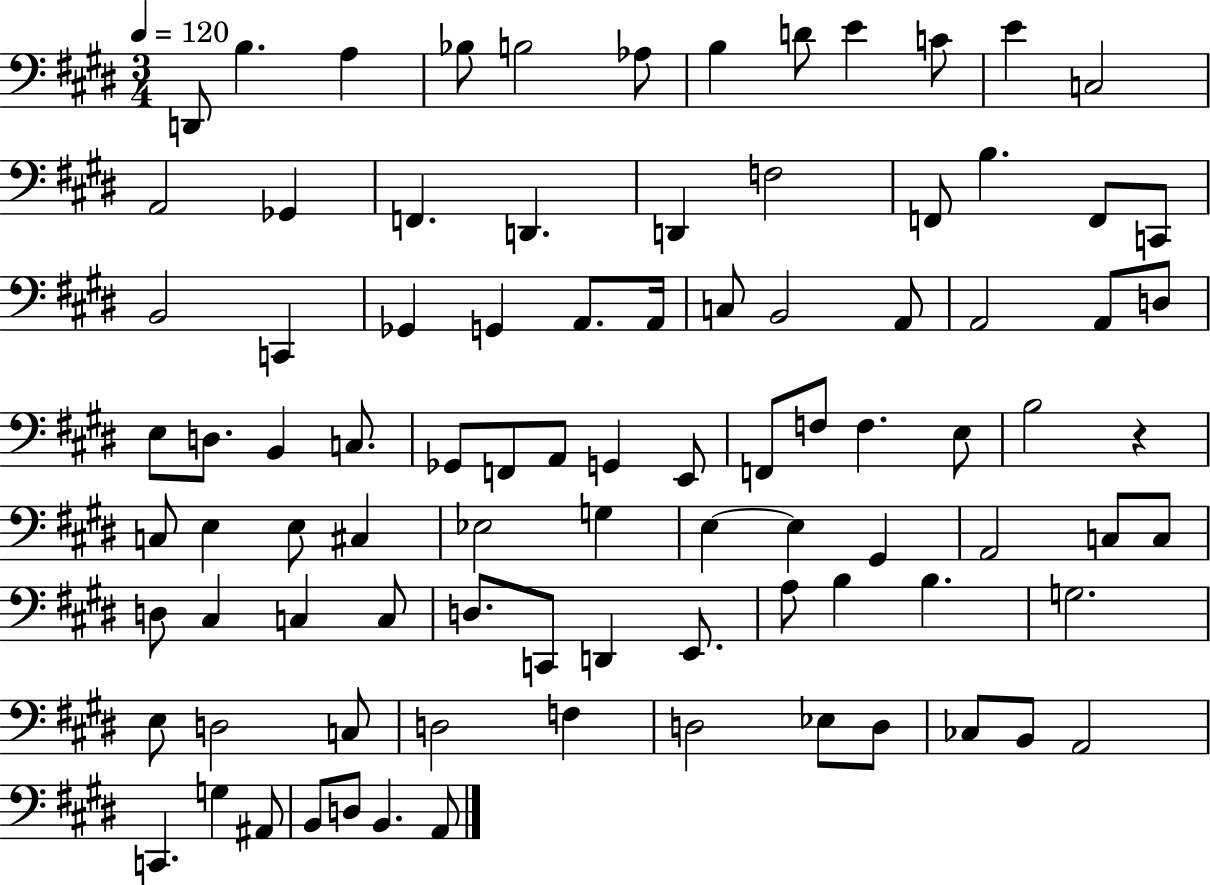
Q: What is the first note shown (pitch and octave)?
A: D2